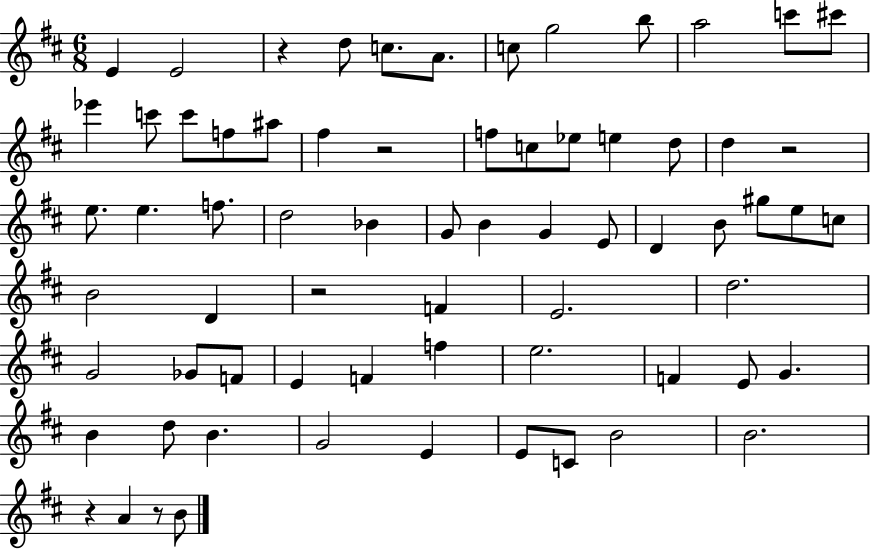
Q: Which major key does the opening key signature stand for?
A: D major